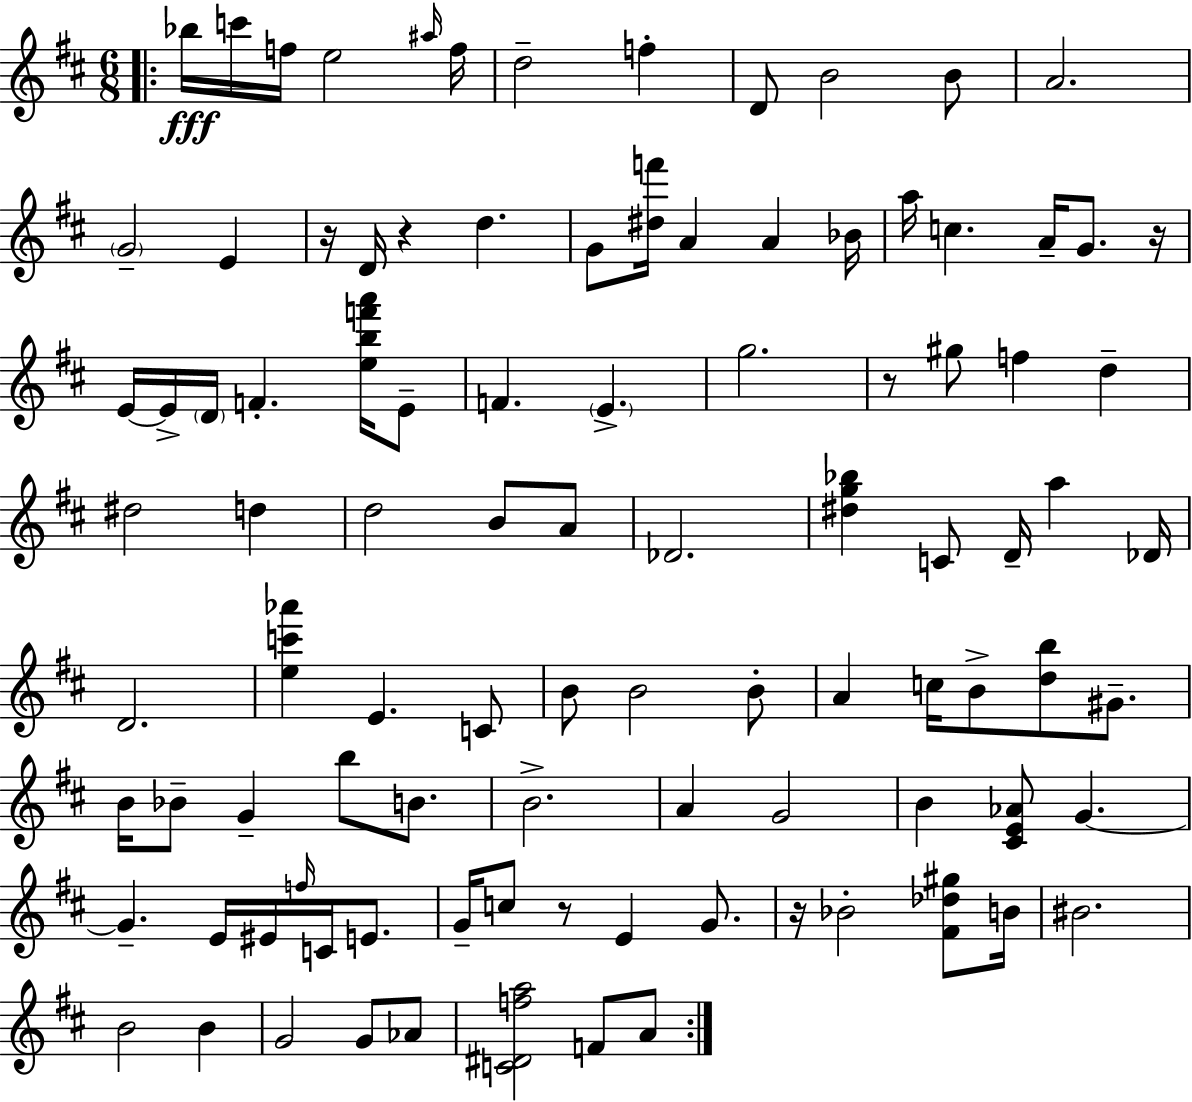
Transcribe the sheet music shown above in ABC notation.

X:1
T:
M:6/8
L:1/8
K:D
|: !fff!_b/2 =c'/2 =f/2 e4 {^a/2} =f/2 | !tenuto!d4 .=f2 | D B4 B | A6 |
!tenuto!G4 E2 | z/2 D/2 z2 d3 | G [^d=f']/2 A2 A2 _B/2 | a/2 =c3 !tenuto!A/2 G3/2 z/2 |
E/2- !accent!E/2 D/2 .=F3 [eb=f'a']/2 !tenuto!E | =F3 !accent!E3 | g6 | z ^g =f2 !tenuto!d2 |
^d4 =d2 | d4 B A | _D6 | [^dg_b]2 =C !tenuto!=D/2 a2 _D/2 |
D6 | [e=c'_a']2 E3 =C | B B4 .B | A2 =c/2 !accent!B [db] !tenuto!^G3/2 |
B/2 !tenuto!_B !tenuto!G2 =b =B3/2 | !accent!B6 | A2 G4 | B2 [CE_A] G3- |
!tenuto!G3 E/2 ^E/2 {=f/2} =C/2 =E3/2 | !tenuto!G/2 =c z E2 G3/2 | z/2 ._B4 [F_d^g] =B/2 | ^B6 |
B4 B2 | G4 G _A | [=C^D=fa]4 =F A :|